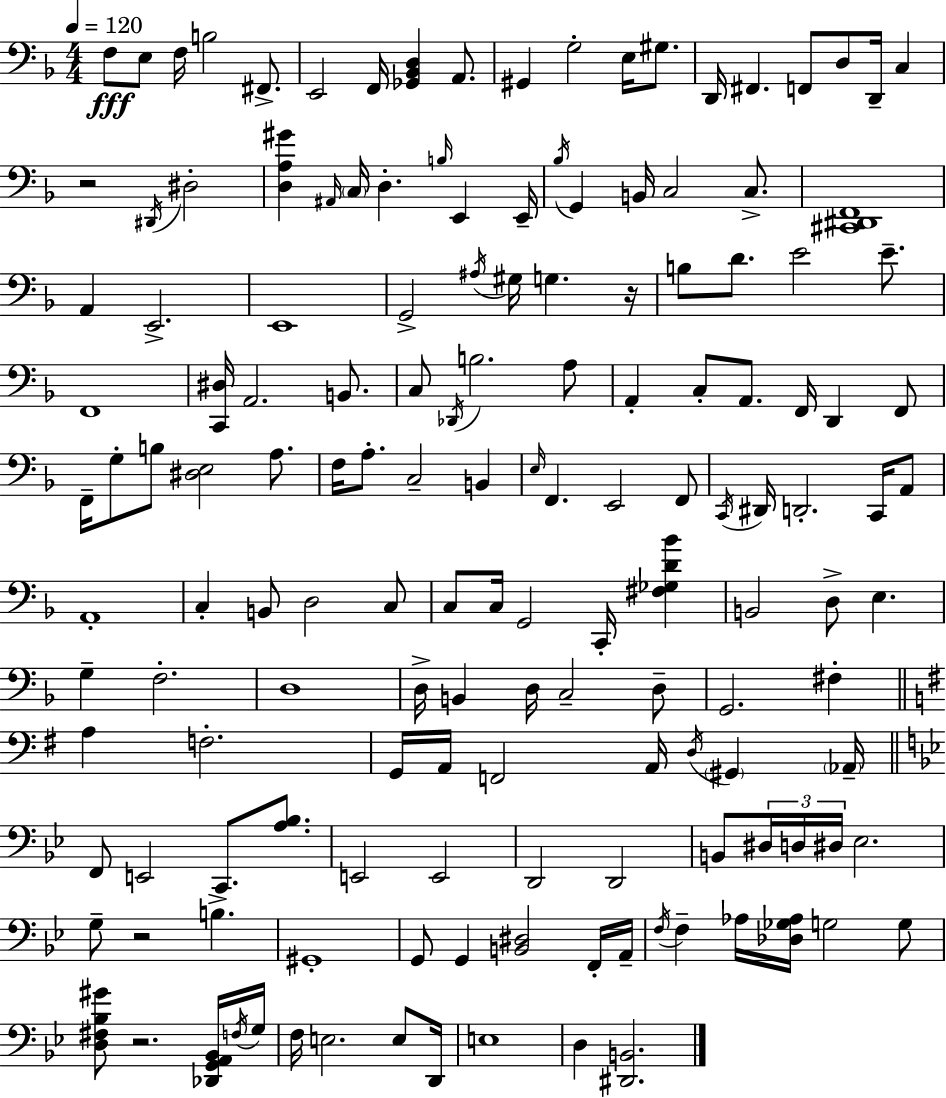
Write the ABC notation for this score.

X:1
T:
M:4/4
L:1/8
Q:1/4=120
K:Dm clef=bass
!fff!F, E, F,/2 =B,4 !accent!^F,,3/2 | E,,4 F,,/2 [_G,,B,,D,]2 A,,3/2 | ^G,,2 .=G,4 E,/2 ^G,3/2 | D,,/2 ^F,,3 =F,, D, !tenuto!D,,/2 C,2 |
z4 {/^D,,/2} .^D,4 | [D,A,^G]2 {^A,,/2} C,/2 .D,3 {=B,/2} E,,2 !tenuto!E,,/2 | {/B,/2} G,,2 =B,,/2 C,4 !accent!C,3/2 | [^C,,^D,,F,,]8 |
A,,2 !accent!E,,6 | E,,8 | !accent!G,,4 {/^A,/2} ^G,/2 =G,3 z/2 | =B, D3/2 E4 !tenuto!E3/2 |
F,,8 | [C,,^D,]/2 A,,6 =B,,3/2 | C, {/_D,,/2} =B,6 A, | .A,,2 .C, A,,3/2 F,,/2 D,,2 F,, |
!tenuto!F,,/2 .G, =B, [^D,E,]4 A,3/2 | F,/2 .A,3/2 !tenuto!C,4 =B,,2 | {E,/2} F,,3 E,,4 F,, | {/C,,/2} ^D,,/2 .=D,,6 C,,/2 A,, |
.A,,8 | .C,2 =B,, D,4 C, | C, C,/2 G,,4 .C,,/2 [^F,_G,DB]2 | =B,,4 !accent!D, E,3 |
!tenuto!G,2 .F,6 | D,8 | !accent!D,/2 =B,,2 D,/2 !tenuto!C,4 !tenuto!D, | G,,6 .^F,2 ||
K:G clef=bass
A,2 .=F,6 | G,,/2 A,,/2 =F,,4 A,,/2 {/D,/2} ^G,,2 !tenuto!_A,,/2 ||
K:Bb clef=bass
F,, =E,,4 C,,3/2 [A,B,]3/2 | =E,,4 =E,,4 | D,,4 D,,4 | =B,, (3^D,/2 =D,/2 ^D,/2 E,6 |
!tenuto!G, z4 !accent!=B,3 | .^G,,8 | G,, G,,2 [=B,,^D,]4 .F,,/2 !tenuto!A,,/2 | {/F,/2} !tenuto!F,2 _A,/2 [_D,_G,_A,]/2 =G,4 =G, |
[D,^F,B,^G] z6 [_D,,=G,,A,,B,,]/2 {/=F,/2} =G,/2 | F,/2 =E,6 =E, D,,/2 | =E,8 | D,2 [^D,,=B,,]6 |]